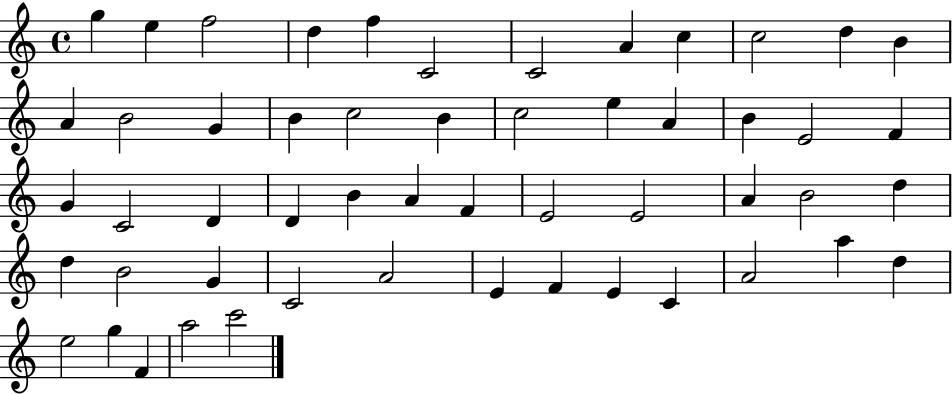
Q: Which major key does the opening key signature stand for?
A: C major